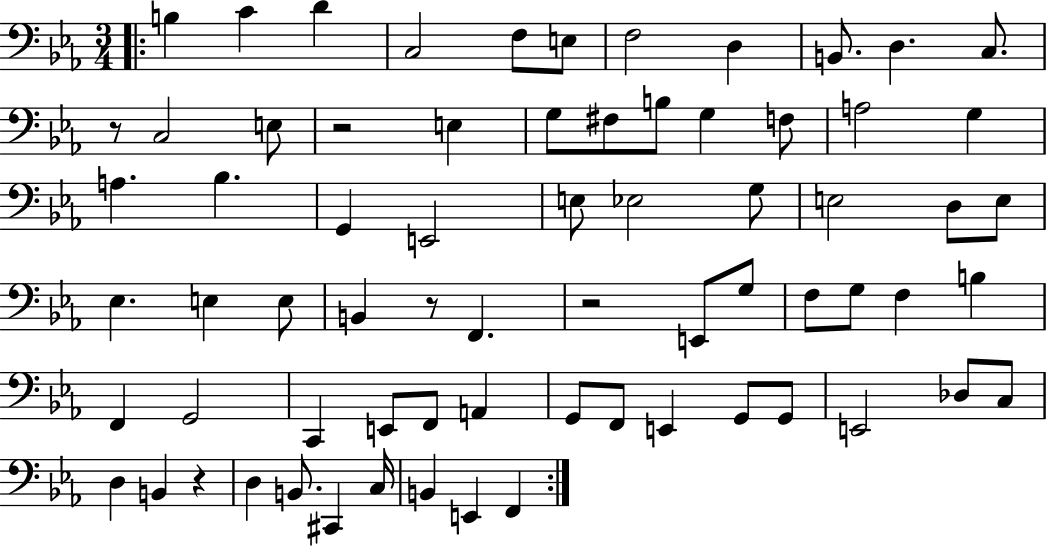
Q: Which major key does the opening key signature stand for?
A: Eb major